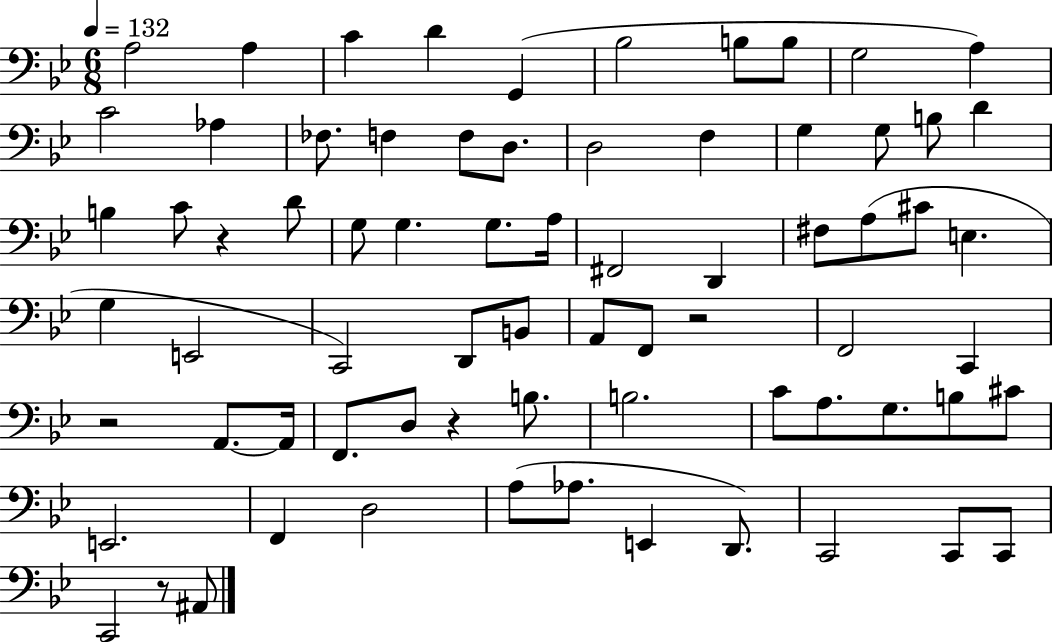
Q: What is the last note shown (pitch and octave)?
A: A#2